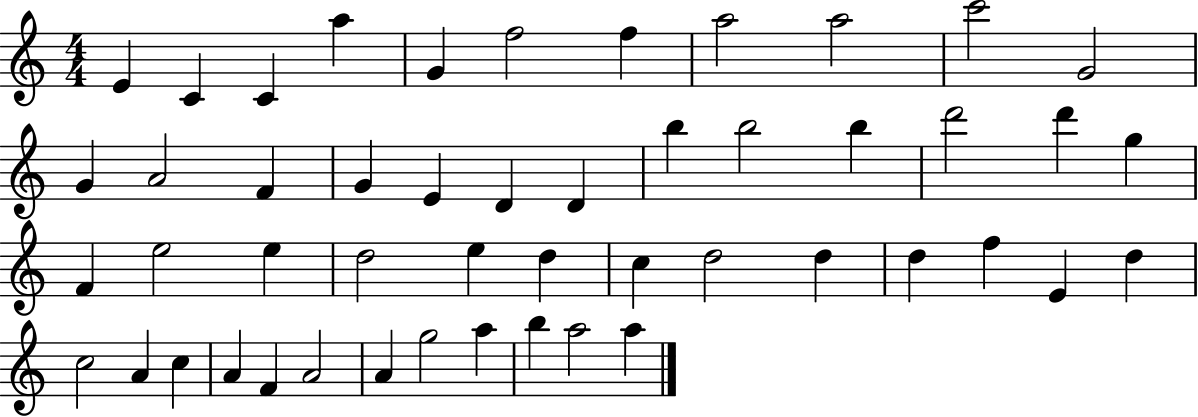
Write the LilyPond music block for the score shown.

{
  \clef treble
  \numericTimeSignature
  \time 4/4
  \key c \major
  e'4 c'4 c'4 a''4 | g'4 f''2 f''4 | a''2 a''2 | c'''2 g'2 | \break g'4 a'2 f'4 | g'4 e'4 d'4 d'4 | b''4 b''2 b''4 | d'''2 d'''4 g''4 | \break f'4 e''2 e''4 | d''2 e''4 d''4 | c''4 d''2 d''4 | d''4 f''4 e'4 d''4 | \break c''2 a'4 c''4 | a'4 f'4 a'2 | a'4 g''2 a''4 | b''4 a''2 a''4 | \break \bar "|."
}